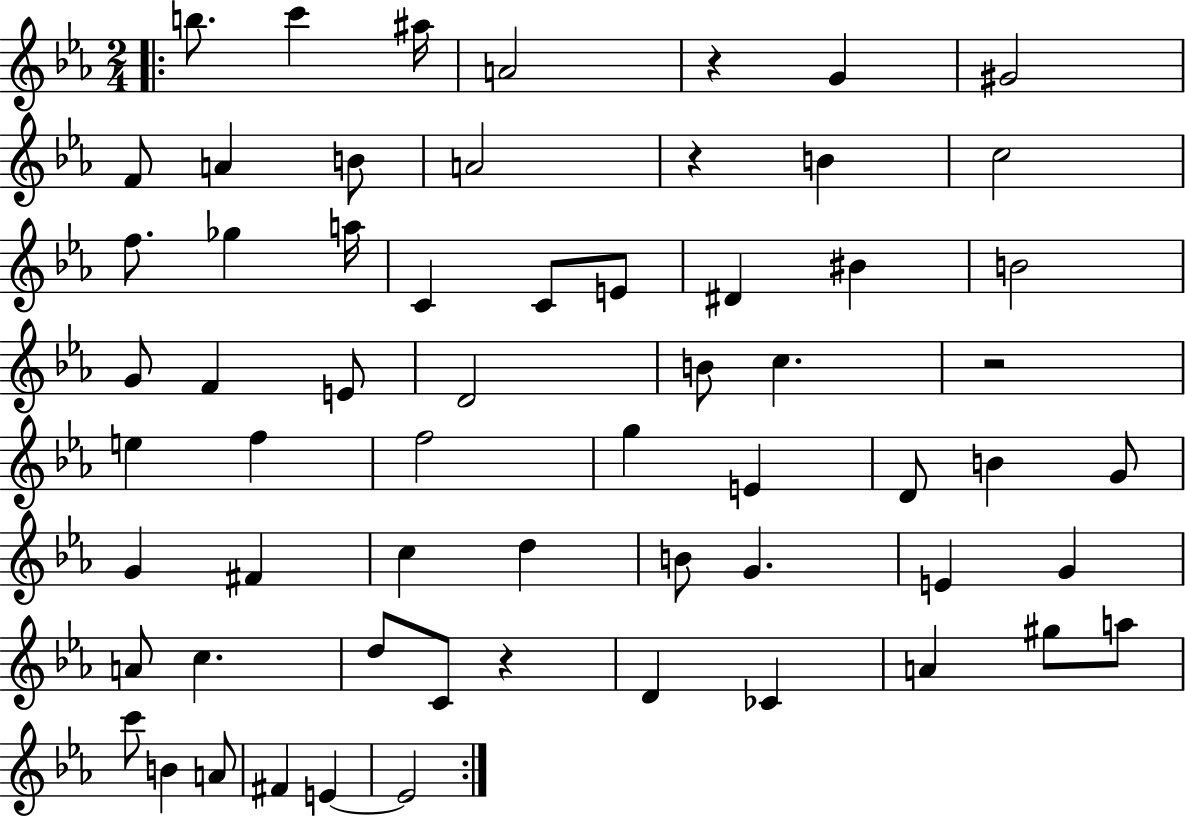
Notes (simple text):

B5/e. C6/q A#5/s A4/h R/q G4/q G#4/h F4/e A4/q B4/e A4/h R/q B4/q C5/h F5/e. Gb5/q A5/s C4/q C4/e E4/e D#4/q B#4/q B4/h G4/e F4/q E4/e D4/h B4/e C5/q. R/h E5/q F5/q F5/h G5/q E4/q D4/e B4/q G4/e G4/q F#4/q C5/q D5/q B4/e G4/q. E4/q G4/q A4/e C5/q. D5/e C4/e R/q D4/q Cb4/q A4/q G#5/e A5/e C6/e B4/q A4/e F#4/q E4/q E4/h